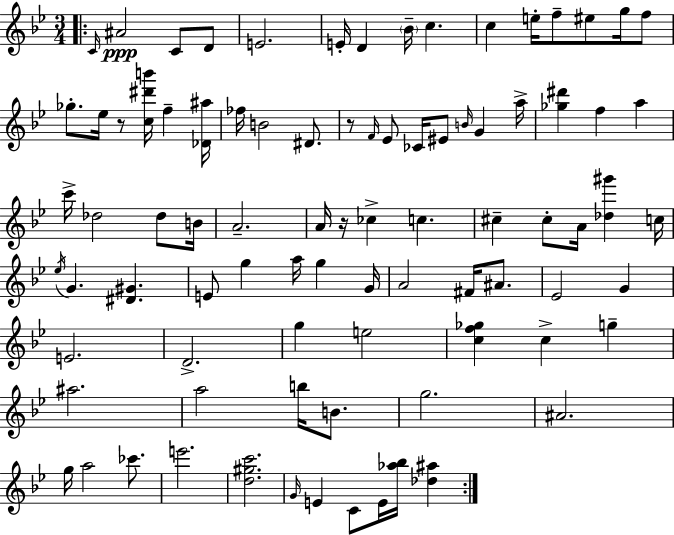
{
  \clef treble
  \numericTimeSignature
  \time 3/4
  \key g \minor
  \repeat volta 2 { \bar ".|:" \grace { c'16 }\ppp ais'2 c'8 d'8 | e'2. | e'16-. d'4 \parenthesize bes'16-- c''4. | c''4 e''16-. f''8-- eis''8 g''16 f''8 | \break ges''8.-. ees''16 r8 <c'' dis''' b'''>16 f''4-- <des' ais''>16 | fes''16 b'2 dis'8. | r8 \grace { f'16 } ees'8 ces'16 eis'8 \grace { b'16 } g'4 a''16-> | <ges'' dis'''>4 f''4 a''4 | \break c'''16-> des''2 des''8 b'16 | a'2.-- | a'16 r16 ces''4-> c''4. | cis''4-- cis''8-. a'16 <des'' gis'''>4 c''16 | \break \acciaccatura { ees''16 } g'4. <dis' gis'>4. | e'8 g''4 a''16 g''4 g'16 | a'2 fis'16 ais'8. | ees'2 g'4 | \break e'2. | d'2.-> | g''4 e''2 | <c'' f'' ges''>4 c''4-> g''4-- | \break ais''2. | a''2 b''16 b'8. | g''2. | ais'2. | \break g''16 a''2 ces'''8. | e'''2. | <d'' gis'' c'''>2. | \grace { g'16 } e'4 c'8 e'16 <aes'' bes''>16 <des'' ais''>4 | \break }
}